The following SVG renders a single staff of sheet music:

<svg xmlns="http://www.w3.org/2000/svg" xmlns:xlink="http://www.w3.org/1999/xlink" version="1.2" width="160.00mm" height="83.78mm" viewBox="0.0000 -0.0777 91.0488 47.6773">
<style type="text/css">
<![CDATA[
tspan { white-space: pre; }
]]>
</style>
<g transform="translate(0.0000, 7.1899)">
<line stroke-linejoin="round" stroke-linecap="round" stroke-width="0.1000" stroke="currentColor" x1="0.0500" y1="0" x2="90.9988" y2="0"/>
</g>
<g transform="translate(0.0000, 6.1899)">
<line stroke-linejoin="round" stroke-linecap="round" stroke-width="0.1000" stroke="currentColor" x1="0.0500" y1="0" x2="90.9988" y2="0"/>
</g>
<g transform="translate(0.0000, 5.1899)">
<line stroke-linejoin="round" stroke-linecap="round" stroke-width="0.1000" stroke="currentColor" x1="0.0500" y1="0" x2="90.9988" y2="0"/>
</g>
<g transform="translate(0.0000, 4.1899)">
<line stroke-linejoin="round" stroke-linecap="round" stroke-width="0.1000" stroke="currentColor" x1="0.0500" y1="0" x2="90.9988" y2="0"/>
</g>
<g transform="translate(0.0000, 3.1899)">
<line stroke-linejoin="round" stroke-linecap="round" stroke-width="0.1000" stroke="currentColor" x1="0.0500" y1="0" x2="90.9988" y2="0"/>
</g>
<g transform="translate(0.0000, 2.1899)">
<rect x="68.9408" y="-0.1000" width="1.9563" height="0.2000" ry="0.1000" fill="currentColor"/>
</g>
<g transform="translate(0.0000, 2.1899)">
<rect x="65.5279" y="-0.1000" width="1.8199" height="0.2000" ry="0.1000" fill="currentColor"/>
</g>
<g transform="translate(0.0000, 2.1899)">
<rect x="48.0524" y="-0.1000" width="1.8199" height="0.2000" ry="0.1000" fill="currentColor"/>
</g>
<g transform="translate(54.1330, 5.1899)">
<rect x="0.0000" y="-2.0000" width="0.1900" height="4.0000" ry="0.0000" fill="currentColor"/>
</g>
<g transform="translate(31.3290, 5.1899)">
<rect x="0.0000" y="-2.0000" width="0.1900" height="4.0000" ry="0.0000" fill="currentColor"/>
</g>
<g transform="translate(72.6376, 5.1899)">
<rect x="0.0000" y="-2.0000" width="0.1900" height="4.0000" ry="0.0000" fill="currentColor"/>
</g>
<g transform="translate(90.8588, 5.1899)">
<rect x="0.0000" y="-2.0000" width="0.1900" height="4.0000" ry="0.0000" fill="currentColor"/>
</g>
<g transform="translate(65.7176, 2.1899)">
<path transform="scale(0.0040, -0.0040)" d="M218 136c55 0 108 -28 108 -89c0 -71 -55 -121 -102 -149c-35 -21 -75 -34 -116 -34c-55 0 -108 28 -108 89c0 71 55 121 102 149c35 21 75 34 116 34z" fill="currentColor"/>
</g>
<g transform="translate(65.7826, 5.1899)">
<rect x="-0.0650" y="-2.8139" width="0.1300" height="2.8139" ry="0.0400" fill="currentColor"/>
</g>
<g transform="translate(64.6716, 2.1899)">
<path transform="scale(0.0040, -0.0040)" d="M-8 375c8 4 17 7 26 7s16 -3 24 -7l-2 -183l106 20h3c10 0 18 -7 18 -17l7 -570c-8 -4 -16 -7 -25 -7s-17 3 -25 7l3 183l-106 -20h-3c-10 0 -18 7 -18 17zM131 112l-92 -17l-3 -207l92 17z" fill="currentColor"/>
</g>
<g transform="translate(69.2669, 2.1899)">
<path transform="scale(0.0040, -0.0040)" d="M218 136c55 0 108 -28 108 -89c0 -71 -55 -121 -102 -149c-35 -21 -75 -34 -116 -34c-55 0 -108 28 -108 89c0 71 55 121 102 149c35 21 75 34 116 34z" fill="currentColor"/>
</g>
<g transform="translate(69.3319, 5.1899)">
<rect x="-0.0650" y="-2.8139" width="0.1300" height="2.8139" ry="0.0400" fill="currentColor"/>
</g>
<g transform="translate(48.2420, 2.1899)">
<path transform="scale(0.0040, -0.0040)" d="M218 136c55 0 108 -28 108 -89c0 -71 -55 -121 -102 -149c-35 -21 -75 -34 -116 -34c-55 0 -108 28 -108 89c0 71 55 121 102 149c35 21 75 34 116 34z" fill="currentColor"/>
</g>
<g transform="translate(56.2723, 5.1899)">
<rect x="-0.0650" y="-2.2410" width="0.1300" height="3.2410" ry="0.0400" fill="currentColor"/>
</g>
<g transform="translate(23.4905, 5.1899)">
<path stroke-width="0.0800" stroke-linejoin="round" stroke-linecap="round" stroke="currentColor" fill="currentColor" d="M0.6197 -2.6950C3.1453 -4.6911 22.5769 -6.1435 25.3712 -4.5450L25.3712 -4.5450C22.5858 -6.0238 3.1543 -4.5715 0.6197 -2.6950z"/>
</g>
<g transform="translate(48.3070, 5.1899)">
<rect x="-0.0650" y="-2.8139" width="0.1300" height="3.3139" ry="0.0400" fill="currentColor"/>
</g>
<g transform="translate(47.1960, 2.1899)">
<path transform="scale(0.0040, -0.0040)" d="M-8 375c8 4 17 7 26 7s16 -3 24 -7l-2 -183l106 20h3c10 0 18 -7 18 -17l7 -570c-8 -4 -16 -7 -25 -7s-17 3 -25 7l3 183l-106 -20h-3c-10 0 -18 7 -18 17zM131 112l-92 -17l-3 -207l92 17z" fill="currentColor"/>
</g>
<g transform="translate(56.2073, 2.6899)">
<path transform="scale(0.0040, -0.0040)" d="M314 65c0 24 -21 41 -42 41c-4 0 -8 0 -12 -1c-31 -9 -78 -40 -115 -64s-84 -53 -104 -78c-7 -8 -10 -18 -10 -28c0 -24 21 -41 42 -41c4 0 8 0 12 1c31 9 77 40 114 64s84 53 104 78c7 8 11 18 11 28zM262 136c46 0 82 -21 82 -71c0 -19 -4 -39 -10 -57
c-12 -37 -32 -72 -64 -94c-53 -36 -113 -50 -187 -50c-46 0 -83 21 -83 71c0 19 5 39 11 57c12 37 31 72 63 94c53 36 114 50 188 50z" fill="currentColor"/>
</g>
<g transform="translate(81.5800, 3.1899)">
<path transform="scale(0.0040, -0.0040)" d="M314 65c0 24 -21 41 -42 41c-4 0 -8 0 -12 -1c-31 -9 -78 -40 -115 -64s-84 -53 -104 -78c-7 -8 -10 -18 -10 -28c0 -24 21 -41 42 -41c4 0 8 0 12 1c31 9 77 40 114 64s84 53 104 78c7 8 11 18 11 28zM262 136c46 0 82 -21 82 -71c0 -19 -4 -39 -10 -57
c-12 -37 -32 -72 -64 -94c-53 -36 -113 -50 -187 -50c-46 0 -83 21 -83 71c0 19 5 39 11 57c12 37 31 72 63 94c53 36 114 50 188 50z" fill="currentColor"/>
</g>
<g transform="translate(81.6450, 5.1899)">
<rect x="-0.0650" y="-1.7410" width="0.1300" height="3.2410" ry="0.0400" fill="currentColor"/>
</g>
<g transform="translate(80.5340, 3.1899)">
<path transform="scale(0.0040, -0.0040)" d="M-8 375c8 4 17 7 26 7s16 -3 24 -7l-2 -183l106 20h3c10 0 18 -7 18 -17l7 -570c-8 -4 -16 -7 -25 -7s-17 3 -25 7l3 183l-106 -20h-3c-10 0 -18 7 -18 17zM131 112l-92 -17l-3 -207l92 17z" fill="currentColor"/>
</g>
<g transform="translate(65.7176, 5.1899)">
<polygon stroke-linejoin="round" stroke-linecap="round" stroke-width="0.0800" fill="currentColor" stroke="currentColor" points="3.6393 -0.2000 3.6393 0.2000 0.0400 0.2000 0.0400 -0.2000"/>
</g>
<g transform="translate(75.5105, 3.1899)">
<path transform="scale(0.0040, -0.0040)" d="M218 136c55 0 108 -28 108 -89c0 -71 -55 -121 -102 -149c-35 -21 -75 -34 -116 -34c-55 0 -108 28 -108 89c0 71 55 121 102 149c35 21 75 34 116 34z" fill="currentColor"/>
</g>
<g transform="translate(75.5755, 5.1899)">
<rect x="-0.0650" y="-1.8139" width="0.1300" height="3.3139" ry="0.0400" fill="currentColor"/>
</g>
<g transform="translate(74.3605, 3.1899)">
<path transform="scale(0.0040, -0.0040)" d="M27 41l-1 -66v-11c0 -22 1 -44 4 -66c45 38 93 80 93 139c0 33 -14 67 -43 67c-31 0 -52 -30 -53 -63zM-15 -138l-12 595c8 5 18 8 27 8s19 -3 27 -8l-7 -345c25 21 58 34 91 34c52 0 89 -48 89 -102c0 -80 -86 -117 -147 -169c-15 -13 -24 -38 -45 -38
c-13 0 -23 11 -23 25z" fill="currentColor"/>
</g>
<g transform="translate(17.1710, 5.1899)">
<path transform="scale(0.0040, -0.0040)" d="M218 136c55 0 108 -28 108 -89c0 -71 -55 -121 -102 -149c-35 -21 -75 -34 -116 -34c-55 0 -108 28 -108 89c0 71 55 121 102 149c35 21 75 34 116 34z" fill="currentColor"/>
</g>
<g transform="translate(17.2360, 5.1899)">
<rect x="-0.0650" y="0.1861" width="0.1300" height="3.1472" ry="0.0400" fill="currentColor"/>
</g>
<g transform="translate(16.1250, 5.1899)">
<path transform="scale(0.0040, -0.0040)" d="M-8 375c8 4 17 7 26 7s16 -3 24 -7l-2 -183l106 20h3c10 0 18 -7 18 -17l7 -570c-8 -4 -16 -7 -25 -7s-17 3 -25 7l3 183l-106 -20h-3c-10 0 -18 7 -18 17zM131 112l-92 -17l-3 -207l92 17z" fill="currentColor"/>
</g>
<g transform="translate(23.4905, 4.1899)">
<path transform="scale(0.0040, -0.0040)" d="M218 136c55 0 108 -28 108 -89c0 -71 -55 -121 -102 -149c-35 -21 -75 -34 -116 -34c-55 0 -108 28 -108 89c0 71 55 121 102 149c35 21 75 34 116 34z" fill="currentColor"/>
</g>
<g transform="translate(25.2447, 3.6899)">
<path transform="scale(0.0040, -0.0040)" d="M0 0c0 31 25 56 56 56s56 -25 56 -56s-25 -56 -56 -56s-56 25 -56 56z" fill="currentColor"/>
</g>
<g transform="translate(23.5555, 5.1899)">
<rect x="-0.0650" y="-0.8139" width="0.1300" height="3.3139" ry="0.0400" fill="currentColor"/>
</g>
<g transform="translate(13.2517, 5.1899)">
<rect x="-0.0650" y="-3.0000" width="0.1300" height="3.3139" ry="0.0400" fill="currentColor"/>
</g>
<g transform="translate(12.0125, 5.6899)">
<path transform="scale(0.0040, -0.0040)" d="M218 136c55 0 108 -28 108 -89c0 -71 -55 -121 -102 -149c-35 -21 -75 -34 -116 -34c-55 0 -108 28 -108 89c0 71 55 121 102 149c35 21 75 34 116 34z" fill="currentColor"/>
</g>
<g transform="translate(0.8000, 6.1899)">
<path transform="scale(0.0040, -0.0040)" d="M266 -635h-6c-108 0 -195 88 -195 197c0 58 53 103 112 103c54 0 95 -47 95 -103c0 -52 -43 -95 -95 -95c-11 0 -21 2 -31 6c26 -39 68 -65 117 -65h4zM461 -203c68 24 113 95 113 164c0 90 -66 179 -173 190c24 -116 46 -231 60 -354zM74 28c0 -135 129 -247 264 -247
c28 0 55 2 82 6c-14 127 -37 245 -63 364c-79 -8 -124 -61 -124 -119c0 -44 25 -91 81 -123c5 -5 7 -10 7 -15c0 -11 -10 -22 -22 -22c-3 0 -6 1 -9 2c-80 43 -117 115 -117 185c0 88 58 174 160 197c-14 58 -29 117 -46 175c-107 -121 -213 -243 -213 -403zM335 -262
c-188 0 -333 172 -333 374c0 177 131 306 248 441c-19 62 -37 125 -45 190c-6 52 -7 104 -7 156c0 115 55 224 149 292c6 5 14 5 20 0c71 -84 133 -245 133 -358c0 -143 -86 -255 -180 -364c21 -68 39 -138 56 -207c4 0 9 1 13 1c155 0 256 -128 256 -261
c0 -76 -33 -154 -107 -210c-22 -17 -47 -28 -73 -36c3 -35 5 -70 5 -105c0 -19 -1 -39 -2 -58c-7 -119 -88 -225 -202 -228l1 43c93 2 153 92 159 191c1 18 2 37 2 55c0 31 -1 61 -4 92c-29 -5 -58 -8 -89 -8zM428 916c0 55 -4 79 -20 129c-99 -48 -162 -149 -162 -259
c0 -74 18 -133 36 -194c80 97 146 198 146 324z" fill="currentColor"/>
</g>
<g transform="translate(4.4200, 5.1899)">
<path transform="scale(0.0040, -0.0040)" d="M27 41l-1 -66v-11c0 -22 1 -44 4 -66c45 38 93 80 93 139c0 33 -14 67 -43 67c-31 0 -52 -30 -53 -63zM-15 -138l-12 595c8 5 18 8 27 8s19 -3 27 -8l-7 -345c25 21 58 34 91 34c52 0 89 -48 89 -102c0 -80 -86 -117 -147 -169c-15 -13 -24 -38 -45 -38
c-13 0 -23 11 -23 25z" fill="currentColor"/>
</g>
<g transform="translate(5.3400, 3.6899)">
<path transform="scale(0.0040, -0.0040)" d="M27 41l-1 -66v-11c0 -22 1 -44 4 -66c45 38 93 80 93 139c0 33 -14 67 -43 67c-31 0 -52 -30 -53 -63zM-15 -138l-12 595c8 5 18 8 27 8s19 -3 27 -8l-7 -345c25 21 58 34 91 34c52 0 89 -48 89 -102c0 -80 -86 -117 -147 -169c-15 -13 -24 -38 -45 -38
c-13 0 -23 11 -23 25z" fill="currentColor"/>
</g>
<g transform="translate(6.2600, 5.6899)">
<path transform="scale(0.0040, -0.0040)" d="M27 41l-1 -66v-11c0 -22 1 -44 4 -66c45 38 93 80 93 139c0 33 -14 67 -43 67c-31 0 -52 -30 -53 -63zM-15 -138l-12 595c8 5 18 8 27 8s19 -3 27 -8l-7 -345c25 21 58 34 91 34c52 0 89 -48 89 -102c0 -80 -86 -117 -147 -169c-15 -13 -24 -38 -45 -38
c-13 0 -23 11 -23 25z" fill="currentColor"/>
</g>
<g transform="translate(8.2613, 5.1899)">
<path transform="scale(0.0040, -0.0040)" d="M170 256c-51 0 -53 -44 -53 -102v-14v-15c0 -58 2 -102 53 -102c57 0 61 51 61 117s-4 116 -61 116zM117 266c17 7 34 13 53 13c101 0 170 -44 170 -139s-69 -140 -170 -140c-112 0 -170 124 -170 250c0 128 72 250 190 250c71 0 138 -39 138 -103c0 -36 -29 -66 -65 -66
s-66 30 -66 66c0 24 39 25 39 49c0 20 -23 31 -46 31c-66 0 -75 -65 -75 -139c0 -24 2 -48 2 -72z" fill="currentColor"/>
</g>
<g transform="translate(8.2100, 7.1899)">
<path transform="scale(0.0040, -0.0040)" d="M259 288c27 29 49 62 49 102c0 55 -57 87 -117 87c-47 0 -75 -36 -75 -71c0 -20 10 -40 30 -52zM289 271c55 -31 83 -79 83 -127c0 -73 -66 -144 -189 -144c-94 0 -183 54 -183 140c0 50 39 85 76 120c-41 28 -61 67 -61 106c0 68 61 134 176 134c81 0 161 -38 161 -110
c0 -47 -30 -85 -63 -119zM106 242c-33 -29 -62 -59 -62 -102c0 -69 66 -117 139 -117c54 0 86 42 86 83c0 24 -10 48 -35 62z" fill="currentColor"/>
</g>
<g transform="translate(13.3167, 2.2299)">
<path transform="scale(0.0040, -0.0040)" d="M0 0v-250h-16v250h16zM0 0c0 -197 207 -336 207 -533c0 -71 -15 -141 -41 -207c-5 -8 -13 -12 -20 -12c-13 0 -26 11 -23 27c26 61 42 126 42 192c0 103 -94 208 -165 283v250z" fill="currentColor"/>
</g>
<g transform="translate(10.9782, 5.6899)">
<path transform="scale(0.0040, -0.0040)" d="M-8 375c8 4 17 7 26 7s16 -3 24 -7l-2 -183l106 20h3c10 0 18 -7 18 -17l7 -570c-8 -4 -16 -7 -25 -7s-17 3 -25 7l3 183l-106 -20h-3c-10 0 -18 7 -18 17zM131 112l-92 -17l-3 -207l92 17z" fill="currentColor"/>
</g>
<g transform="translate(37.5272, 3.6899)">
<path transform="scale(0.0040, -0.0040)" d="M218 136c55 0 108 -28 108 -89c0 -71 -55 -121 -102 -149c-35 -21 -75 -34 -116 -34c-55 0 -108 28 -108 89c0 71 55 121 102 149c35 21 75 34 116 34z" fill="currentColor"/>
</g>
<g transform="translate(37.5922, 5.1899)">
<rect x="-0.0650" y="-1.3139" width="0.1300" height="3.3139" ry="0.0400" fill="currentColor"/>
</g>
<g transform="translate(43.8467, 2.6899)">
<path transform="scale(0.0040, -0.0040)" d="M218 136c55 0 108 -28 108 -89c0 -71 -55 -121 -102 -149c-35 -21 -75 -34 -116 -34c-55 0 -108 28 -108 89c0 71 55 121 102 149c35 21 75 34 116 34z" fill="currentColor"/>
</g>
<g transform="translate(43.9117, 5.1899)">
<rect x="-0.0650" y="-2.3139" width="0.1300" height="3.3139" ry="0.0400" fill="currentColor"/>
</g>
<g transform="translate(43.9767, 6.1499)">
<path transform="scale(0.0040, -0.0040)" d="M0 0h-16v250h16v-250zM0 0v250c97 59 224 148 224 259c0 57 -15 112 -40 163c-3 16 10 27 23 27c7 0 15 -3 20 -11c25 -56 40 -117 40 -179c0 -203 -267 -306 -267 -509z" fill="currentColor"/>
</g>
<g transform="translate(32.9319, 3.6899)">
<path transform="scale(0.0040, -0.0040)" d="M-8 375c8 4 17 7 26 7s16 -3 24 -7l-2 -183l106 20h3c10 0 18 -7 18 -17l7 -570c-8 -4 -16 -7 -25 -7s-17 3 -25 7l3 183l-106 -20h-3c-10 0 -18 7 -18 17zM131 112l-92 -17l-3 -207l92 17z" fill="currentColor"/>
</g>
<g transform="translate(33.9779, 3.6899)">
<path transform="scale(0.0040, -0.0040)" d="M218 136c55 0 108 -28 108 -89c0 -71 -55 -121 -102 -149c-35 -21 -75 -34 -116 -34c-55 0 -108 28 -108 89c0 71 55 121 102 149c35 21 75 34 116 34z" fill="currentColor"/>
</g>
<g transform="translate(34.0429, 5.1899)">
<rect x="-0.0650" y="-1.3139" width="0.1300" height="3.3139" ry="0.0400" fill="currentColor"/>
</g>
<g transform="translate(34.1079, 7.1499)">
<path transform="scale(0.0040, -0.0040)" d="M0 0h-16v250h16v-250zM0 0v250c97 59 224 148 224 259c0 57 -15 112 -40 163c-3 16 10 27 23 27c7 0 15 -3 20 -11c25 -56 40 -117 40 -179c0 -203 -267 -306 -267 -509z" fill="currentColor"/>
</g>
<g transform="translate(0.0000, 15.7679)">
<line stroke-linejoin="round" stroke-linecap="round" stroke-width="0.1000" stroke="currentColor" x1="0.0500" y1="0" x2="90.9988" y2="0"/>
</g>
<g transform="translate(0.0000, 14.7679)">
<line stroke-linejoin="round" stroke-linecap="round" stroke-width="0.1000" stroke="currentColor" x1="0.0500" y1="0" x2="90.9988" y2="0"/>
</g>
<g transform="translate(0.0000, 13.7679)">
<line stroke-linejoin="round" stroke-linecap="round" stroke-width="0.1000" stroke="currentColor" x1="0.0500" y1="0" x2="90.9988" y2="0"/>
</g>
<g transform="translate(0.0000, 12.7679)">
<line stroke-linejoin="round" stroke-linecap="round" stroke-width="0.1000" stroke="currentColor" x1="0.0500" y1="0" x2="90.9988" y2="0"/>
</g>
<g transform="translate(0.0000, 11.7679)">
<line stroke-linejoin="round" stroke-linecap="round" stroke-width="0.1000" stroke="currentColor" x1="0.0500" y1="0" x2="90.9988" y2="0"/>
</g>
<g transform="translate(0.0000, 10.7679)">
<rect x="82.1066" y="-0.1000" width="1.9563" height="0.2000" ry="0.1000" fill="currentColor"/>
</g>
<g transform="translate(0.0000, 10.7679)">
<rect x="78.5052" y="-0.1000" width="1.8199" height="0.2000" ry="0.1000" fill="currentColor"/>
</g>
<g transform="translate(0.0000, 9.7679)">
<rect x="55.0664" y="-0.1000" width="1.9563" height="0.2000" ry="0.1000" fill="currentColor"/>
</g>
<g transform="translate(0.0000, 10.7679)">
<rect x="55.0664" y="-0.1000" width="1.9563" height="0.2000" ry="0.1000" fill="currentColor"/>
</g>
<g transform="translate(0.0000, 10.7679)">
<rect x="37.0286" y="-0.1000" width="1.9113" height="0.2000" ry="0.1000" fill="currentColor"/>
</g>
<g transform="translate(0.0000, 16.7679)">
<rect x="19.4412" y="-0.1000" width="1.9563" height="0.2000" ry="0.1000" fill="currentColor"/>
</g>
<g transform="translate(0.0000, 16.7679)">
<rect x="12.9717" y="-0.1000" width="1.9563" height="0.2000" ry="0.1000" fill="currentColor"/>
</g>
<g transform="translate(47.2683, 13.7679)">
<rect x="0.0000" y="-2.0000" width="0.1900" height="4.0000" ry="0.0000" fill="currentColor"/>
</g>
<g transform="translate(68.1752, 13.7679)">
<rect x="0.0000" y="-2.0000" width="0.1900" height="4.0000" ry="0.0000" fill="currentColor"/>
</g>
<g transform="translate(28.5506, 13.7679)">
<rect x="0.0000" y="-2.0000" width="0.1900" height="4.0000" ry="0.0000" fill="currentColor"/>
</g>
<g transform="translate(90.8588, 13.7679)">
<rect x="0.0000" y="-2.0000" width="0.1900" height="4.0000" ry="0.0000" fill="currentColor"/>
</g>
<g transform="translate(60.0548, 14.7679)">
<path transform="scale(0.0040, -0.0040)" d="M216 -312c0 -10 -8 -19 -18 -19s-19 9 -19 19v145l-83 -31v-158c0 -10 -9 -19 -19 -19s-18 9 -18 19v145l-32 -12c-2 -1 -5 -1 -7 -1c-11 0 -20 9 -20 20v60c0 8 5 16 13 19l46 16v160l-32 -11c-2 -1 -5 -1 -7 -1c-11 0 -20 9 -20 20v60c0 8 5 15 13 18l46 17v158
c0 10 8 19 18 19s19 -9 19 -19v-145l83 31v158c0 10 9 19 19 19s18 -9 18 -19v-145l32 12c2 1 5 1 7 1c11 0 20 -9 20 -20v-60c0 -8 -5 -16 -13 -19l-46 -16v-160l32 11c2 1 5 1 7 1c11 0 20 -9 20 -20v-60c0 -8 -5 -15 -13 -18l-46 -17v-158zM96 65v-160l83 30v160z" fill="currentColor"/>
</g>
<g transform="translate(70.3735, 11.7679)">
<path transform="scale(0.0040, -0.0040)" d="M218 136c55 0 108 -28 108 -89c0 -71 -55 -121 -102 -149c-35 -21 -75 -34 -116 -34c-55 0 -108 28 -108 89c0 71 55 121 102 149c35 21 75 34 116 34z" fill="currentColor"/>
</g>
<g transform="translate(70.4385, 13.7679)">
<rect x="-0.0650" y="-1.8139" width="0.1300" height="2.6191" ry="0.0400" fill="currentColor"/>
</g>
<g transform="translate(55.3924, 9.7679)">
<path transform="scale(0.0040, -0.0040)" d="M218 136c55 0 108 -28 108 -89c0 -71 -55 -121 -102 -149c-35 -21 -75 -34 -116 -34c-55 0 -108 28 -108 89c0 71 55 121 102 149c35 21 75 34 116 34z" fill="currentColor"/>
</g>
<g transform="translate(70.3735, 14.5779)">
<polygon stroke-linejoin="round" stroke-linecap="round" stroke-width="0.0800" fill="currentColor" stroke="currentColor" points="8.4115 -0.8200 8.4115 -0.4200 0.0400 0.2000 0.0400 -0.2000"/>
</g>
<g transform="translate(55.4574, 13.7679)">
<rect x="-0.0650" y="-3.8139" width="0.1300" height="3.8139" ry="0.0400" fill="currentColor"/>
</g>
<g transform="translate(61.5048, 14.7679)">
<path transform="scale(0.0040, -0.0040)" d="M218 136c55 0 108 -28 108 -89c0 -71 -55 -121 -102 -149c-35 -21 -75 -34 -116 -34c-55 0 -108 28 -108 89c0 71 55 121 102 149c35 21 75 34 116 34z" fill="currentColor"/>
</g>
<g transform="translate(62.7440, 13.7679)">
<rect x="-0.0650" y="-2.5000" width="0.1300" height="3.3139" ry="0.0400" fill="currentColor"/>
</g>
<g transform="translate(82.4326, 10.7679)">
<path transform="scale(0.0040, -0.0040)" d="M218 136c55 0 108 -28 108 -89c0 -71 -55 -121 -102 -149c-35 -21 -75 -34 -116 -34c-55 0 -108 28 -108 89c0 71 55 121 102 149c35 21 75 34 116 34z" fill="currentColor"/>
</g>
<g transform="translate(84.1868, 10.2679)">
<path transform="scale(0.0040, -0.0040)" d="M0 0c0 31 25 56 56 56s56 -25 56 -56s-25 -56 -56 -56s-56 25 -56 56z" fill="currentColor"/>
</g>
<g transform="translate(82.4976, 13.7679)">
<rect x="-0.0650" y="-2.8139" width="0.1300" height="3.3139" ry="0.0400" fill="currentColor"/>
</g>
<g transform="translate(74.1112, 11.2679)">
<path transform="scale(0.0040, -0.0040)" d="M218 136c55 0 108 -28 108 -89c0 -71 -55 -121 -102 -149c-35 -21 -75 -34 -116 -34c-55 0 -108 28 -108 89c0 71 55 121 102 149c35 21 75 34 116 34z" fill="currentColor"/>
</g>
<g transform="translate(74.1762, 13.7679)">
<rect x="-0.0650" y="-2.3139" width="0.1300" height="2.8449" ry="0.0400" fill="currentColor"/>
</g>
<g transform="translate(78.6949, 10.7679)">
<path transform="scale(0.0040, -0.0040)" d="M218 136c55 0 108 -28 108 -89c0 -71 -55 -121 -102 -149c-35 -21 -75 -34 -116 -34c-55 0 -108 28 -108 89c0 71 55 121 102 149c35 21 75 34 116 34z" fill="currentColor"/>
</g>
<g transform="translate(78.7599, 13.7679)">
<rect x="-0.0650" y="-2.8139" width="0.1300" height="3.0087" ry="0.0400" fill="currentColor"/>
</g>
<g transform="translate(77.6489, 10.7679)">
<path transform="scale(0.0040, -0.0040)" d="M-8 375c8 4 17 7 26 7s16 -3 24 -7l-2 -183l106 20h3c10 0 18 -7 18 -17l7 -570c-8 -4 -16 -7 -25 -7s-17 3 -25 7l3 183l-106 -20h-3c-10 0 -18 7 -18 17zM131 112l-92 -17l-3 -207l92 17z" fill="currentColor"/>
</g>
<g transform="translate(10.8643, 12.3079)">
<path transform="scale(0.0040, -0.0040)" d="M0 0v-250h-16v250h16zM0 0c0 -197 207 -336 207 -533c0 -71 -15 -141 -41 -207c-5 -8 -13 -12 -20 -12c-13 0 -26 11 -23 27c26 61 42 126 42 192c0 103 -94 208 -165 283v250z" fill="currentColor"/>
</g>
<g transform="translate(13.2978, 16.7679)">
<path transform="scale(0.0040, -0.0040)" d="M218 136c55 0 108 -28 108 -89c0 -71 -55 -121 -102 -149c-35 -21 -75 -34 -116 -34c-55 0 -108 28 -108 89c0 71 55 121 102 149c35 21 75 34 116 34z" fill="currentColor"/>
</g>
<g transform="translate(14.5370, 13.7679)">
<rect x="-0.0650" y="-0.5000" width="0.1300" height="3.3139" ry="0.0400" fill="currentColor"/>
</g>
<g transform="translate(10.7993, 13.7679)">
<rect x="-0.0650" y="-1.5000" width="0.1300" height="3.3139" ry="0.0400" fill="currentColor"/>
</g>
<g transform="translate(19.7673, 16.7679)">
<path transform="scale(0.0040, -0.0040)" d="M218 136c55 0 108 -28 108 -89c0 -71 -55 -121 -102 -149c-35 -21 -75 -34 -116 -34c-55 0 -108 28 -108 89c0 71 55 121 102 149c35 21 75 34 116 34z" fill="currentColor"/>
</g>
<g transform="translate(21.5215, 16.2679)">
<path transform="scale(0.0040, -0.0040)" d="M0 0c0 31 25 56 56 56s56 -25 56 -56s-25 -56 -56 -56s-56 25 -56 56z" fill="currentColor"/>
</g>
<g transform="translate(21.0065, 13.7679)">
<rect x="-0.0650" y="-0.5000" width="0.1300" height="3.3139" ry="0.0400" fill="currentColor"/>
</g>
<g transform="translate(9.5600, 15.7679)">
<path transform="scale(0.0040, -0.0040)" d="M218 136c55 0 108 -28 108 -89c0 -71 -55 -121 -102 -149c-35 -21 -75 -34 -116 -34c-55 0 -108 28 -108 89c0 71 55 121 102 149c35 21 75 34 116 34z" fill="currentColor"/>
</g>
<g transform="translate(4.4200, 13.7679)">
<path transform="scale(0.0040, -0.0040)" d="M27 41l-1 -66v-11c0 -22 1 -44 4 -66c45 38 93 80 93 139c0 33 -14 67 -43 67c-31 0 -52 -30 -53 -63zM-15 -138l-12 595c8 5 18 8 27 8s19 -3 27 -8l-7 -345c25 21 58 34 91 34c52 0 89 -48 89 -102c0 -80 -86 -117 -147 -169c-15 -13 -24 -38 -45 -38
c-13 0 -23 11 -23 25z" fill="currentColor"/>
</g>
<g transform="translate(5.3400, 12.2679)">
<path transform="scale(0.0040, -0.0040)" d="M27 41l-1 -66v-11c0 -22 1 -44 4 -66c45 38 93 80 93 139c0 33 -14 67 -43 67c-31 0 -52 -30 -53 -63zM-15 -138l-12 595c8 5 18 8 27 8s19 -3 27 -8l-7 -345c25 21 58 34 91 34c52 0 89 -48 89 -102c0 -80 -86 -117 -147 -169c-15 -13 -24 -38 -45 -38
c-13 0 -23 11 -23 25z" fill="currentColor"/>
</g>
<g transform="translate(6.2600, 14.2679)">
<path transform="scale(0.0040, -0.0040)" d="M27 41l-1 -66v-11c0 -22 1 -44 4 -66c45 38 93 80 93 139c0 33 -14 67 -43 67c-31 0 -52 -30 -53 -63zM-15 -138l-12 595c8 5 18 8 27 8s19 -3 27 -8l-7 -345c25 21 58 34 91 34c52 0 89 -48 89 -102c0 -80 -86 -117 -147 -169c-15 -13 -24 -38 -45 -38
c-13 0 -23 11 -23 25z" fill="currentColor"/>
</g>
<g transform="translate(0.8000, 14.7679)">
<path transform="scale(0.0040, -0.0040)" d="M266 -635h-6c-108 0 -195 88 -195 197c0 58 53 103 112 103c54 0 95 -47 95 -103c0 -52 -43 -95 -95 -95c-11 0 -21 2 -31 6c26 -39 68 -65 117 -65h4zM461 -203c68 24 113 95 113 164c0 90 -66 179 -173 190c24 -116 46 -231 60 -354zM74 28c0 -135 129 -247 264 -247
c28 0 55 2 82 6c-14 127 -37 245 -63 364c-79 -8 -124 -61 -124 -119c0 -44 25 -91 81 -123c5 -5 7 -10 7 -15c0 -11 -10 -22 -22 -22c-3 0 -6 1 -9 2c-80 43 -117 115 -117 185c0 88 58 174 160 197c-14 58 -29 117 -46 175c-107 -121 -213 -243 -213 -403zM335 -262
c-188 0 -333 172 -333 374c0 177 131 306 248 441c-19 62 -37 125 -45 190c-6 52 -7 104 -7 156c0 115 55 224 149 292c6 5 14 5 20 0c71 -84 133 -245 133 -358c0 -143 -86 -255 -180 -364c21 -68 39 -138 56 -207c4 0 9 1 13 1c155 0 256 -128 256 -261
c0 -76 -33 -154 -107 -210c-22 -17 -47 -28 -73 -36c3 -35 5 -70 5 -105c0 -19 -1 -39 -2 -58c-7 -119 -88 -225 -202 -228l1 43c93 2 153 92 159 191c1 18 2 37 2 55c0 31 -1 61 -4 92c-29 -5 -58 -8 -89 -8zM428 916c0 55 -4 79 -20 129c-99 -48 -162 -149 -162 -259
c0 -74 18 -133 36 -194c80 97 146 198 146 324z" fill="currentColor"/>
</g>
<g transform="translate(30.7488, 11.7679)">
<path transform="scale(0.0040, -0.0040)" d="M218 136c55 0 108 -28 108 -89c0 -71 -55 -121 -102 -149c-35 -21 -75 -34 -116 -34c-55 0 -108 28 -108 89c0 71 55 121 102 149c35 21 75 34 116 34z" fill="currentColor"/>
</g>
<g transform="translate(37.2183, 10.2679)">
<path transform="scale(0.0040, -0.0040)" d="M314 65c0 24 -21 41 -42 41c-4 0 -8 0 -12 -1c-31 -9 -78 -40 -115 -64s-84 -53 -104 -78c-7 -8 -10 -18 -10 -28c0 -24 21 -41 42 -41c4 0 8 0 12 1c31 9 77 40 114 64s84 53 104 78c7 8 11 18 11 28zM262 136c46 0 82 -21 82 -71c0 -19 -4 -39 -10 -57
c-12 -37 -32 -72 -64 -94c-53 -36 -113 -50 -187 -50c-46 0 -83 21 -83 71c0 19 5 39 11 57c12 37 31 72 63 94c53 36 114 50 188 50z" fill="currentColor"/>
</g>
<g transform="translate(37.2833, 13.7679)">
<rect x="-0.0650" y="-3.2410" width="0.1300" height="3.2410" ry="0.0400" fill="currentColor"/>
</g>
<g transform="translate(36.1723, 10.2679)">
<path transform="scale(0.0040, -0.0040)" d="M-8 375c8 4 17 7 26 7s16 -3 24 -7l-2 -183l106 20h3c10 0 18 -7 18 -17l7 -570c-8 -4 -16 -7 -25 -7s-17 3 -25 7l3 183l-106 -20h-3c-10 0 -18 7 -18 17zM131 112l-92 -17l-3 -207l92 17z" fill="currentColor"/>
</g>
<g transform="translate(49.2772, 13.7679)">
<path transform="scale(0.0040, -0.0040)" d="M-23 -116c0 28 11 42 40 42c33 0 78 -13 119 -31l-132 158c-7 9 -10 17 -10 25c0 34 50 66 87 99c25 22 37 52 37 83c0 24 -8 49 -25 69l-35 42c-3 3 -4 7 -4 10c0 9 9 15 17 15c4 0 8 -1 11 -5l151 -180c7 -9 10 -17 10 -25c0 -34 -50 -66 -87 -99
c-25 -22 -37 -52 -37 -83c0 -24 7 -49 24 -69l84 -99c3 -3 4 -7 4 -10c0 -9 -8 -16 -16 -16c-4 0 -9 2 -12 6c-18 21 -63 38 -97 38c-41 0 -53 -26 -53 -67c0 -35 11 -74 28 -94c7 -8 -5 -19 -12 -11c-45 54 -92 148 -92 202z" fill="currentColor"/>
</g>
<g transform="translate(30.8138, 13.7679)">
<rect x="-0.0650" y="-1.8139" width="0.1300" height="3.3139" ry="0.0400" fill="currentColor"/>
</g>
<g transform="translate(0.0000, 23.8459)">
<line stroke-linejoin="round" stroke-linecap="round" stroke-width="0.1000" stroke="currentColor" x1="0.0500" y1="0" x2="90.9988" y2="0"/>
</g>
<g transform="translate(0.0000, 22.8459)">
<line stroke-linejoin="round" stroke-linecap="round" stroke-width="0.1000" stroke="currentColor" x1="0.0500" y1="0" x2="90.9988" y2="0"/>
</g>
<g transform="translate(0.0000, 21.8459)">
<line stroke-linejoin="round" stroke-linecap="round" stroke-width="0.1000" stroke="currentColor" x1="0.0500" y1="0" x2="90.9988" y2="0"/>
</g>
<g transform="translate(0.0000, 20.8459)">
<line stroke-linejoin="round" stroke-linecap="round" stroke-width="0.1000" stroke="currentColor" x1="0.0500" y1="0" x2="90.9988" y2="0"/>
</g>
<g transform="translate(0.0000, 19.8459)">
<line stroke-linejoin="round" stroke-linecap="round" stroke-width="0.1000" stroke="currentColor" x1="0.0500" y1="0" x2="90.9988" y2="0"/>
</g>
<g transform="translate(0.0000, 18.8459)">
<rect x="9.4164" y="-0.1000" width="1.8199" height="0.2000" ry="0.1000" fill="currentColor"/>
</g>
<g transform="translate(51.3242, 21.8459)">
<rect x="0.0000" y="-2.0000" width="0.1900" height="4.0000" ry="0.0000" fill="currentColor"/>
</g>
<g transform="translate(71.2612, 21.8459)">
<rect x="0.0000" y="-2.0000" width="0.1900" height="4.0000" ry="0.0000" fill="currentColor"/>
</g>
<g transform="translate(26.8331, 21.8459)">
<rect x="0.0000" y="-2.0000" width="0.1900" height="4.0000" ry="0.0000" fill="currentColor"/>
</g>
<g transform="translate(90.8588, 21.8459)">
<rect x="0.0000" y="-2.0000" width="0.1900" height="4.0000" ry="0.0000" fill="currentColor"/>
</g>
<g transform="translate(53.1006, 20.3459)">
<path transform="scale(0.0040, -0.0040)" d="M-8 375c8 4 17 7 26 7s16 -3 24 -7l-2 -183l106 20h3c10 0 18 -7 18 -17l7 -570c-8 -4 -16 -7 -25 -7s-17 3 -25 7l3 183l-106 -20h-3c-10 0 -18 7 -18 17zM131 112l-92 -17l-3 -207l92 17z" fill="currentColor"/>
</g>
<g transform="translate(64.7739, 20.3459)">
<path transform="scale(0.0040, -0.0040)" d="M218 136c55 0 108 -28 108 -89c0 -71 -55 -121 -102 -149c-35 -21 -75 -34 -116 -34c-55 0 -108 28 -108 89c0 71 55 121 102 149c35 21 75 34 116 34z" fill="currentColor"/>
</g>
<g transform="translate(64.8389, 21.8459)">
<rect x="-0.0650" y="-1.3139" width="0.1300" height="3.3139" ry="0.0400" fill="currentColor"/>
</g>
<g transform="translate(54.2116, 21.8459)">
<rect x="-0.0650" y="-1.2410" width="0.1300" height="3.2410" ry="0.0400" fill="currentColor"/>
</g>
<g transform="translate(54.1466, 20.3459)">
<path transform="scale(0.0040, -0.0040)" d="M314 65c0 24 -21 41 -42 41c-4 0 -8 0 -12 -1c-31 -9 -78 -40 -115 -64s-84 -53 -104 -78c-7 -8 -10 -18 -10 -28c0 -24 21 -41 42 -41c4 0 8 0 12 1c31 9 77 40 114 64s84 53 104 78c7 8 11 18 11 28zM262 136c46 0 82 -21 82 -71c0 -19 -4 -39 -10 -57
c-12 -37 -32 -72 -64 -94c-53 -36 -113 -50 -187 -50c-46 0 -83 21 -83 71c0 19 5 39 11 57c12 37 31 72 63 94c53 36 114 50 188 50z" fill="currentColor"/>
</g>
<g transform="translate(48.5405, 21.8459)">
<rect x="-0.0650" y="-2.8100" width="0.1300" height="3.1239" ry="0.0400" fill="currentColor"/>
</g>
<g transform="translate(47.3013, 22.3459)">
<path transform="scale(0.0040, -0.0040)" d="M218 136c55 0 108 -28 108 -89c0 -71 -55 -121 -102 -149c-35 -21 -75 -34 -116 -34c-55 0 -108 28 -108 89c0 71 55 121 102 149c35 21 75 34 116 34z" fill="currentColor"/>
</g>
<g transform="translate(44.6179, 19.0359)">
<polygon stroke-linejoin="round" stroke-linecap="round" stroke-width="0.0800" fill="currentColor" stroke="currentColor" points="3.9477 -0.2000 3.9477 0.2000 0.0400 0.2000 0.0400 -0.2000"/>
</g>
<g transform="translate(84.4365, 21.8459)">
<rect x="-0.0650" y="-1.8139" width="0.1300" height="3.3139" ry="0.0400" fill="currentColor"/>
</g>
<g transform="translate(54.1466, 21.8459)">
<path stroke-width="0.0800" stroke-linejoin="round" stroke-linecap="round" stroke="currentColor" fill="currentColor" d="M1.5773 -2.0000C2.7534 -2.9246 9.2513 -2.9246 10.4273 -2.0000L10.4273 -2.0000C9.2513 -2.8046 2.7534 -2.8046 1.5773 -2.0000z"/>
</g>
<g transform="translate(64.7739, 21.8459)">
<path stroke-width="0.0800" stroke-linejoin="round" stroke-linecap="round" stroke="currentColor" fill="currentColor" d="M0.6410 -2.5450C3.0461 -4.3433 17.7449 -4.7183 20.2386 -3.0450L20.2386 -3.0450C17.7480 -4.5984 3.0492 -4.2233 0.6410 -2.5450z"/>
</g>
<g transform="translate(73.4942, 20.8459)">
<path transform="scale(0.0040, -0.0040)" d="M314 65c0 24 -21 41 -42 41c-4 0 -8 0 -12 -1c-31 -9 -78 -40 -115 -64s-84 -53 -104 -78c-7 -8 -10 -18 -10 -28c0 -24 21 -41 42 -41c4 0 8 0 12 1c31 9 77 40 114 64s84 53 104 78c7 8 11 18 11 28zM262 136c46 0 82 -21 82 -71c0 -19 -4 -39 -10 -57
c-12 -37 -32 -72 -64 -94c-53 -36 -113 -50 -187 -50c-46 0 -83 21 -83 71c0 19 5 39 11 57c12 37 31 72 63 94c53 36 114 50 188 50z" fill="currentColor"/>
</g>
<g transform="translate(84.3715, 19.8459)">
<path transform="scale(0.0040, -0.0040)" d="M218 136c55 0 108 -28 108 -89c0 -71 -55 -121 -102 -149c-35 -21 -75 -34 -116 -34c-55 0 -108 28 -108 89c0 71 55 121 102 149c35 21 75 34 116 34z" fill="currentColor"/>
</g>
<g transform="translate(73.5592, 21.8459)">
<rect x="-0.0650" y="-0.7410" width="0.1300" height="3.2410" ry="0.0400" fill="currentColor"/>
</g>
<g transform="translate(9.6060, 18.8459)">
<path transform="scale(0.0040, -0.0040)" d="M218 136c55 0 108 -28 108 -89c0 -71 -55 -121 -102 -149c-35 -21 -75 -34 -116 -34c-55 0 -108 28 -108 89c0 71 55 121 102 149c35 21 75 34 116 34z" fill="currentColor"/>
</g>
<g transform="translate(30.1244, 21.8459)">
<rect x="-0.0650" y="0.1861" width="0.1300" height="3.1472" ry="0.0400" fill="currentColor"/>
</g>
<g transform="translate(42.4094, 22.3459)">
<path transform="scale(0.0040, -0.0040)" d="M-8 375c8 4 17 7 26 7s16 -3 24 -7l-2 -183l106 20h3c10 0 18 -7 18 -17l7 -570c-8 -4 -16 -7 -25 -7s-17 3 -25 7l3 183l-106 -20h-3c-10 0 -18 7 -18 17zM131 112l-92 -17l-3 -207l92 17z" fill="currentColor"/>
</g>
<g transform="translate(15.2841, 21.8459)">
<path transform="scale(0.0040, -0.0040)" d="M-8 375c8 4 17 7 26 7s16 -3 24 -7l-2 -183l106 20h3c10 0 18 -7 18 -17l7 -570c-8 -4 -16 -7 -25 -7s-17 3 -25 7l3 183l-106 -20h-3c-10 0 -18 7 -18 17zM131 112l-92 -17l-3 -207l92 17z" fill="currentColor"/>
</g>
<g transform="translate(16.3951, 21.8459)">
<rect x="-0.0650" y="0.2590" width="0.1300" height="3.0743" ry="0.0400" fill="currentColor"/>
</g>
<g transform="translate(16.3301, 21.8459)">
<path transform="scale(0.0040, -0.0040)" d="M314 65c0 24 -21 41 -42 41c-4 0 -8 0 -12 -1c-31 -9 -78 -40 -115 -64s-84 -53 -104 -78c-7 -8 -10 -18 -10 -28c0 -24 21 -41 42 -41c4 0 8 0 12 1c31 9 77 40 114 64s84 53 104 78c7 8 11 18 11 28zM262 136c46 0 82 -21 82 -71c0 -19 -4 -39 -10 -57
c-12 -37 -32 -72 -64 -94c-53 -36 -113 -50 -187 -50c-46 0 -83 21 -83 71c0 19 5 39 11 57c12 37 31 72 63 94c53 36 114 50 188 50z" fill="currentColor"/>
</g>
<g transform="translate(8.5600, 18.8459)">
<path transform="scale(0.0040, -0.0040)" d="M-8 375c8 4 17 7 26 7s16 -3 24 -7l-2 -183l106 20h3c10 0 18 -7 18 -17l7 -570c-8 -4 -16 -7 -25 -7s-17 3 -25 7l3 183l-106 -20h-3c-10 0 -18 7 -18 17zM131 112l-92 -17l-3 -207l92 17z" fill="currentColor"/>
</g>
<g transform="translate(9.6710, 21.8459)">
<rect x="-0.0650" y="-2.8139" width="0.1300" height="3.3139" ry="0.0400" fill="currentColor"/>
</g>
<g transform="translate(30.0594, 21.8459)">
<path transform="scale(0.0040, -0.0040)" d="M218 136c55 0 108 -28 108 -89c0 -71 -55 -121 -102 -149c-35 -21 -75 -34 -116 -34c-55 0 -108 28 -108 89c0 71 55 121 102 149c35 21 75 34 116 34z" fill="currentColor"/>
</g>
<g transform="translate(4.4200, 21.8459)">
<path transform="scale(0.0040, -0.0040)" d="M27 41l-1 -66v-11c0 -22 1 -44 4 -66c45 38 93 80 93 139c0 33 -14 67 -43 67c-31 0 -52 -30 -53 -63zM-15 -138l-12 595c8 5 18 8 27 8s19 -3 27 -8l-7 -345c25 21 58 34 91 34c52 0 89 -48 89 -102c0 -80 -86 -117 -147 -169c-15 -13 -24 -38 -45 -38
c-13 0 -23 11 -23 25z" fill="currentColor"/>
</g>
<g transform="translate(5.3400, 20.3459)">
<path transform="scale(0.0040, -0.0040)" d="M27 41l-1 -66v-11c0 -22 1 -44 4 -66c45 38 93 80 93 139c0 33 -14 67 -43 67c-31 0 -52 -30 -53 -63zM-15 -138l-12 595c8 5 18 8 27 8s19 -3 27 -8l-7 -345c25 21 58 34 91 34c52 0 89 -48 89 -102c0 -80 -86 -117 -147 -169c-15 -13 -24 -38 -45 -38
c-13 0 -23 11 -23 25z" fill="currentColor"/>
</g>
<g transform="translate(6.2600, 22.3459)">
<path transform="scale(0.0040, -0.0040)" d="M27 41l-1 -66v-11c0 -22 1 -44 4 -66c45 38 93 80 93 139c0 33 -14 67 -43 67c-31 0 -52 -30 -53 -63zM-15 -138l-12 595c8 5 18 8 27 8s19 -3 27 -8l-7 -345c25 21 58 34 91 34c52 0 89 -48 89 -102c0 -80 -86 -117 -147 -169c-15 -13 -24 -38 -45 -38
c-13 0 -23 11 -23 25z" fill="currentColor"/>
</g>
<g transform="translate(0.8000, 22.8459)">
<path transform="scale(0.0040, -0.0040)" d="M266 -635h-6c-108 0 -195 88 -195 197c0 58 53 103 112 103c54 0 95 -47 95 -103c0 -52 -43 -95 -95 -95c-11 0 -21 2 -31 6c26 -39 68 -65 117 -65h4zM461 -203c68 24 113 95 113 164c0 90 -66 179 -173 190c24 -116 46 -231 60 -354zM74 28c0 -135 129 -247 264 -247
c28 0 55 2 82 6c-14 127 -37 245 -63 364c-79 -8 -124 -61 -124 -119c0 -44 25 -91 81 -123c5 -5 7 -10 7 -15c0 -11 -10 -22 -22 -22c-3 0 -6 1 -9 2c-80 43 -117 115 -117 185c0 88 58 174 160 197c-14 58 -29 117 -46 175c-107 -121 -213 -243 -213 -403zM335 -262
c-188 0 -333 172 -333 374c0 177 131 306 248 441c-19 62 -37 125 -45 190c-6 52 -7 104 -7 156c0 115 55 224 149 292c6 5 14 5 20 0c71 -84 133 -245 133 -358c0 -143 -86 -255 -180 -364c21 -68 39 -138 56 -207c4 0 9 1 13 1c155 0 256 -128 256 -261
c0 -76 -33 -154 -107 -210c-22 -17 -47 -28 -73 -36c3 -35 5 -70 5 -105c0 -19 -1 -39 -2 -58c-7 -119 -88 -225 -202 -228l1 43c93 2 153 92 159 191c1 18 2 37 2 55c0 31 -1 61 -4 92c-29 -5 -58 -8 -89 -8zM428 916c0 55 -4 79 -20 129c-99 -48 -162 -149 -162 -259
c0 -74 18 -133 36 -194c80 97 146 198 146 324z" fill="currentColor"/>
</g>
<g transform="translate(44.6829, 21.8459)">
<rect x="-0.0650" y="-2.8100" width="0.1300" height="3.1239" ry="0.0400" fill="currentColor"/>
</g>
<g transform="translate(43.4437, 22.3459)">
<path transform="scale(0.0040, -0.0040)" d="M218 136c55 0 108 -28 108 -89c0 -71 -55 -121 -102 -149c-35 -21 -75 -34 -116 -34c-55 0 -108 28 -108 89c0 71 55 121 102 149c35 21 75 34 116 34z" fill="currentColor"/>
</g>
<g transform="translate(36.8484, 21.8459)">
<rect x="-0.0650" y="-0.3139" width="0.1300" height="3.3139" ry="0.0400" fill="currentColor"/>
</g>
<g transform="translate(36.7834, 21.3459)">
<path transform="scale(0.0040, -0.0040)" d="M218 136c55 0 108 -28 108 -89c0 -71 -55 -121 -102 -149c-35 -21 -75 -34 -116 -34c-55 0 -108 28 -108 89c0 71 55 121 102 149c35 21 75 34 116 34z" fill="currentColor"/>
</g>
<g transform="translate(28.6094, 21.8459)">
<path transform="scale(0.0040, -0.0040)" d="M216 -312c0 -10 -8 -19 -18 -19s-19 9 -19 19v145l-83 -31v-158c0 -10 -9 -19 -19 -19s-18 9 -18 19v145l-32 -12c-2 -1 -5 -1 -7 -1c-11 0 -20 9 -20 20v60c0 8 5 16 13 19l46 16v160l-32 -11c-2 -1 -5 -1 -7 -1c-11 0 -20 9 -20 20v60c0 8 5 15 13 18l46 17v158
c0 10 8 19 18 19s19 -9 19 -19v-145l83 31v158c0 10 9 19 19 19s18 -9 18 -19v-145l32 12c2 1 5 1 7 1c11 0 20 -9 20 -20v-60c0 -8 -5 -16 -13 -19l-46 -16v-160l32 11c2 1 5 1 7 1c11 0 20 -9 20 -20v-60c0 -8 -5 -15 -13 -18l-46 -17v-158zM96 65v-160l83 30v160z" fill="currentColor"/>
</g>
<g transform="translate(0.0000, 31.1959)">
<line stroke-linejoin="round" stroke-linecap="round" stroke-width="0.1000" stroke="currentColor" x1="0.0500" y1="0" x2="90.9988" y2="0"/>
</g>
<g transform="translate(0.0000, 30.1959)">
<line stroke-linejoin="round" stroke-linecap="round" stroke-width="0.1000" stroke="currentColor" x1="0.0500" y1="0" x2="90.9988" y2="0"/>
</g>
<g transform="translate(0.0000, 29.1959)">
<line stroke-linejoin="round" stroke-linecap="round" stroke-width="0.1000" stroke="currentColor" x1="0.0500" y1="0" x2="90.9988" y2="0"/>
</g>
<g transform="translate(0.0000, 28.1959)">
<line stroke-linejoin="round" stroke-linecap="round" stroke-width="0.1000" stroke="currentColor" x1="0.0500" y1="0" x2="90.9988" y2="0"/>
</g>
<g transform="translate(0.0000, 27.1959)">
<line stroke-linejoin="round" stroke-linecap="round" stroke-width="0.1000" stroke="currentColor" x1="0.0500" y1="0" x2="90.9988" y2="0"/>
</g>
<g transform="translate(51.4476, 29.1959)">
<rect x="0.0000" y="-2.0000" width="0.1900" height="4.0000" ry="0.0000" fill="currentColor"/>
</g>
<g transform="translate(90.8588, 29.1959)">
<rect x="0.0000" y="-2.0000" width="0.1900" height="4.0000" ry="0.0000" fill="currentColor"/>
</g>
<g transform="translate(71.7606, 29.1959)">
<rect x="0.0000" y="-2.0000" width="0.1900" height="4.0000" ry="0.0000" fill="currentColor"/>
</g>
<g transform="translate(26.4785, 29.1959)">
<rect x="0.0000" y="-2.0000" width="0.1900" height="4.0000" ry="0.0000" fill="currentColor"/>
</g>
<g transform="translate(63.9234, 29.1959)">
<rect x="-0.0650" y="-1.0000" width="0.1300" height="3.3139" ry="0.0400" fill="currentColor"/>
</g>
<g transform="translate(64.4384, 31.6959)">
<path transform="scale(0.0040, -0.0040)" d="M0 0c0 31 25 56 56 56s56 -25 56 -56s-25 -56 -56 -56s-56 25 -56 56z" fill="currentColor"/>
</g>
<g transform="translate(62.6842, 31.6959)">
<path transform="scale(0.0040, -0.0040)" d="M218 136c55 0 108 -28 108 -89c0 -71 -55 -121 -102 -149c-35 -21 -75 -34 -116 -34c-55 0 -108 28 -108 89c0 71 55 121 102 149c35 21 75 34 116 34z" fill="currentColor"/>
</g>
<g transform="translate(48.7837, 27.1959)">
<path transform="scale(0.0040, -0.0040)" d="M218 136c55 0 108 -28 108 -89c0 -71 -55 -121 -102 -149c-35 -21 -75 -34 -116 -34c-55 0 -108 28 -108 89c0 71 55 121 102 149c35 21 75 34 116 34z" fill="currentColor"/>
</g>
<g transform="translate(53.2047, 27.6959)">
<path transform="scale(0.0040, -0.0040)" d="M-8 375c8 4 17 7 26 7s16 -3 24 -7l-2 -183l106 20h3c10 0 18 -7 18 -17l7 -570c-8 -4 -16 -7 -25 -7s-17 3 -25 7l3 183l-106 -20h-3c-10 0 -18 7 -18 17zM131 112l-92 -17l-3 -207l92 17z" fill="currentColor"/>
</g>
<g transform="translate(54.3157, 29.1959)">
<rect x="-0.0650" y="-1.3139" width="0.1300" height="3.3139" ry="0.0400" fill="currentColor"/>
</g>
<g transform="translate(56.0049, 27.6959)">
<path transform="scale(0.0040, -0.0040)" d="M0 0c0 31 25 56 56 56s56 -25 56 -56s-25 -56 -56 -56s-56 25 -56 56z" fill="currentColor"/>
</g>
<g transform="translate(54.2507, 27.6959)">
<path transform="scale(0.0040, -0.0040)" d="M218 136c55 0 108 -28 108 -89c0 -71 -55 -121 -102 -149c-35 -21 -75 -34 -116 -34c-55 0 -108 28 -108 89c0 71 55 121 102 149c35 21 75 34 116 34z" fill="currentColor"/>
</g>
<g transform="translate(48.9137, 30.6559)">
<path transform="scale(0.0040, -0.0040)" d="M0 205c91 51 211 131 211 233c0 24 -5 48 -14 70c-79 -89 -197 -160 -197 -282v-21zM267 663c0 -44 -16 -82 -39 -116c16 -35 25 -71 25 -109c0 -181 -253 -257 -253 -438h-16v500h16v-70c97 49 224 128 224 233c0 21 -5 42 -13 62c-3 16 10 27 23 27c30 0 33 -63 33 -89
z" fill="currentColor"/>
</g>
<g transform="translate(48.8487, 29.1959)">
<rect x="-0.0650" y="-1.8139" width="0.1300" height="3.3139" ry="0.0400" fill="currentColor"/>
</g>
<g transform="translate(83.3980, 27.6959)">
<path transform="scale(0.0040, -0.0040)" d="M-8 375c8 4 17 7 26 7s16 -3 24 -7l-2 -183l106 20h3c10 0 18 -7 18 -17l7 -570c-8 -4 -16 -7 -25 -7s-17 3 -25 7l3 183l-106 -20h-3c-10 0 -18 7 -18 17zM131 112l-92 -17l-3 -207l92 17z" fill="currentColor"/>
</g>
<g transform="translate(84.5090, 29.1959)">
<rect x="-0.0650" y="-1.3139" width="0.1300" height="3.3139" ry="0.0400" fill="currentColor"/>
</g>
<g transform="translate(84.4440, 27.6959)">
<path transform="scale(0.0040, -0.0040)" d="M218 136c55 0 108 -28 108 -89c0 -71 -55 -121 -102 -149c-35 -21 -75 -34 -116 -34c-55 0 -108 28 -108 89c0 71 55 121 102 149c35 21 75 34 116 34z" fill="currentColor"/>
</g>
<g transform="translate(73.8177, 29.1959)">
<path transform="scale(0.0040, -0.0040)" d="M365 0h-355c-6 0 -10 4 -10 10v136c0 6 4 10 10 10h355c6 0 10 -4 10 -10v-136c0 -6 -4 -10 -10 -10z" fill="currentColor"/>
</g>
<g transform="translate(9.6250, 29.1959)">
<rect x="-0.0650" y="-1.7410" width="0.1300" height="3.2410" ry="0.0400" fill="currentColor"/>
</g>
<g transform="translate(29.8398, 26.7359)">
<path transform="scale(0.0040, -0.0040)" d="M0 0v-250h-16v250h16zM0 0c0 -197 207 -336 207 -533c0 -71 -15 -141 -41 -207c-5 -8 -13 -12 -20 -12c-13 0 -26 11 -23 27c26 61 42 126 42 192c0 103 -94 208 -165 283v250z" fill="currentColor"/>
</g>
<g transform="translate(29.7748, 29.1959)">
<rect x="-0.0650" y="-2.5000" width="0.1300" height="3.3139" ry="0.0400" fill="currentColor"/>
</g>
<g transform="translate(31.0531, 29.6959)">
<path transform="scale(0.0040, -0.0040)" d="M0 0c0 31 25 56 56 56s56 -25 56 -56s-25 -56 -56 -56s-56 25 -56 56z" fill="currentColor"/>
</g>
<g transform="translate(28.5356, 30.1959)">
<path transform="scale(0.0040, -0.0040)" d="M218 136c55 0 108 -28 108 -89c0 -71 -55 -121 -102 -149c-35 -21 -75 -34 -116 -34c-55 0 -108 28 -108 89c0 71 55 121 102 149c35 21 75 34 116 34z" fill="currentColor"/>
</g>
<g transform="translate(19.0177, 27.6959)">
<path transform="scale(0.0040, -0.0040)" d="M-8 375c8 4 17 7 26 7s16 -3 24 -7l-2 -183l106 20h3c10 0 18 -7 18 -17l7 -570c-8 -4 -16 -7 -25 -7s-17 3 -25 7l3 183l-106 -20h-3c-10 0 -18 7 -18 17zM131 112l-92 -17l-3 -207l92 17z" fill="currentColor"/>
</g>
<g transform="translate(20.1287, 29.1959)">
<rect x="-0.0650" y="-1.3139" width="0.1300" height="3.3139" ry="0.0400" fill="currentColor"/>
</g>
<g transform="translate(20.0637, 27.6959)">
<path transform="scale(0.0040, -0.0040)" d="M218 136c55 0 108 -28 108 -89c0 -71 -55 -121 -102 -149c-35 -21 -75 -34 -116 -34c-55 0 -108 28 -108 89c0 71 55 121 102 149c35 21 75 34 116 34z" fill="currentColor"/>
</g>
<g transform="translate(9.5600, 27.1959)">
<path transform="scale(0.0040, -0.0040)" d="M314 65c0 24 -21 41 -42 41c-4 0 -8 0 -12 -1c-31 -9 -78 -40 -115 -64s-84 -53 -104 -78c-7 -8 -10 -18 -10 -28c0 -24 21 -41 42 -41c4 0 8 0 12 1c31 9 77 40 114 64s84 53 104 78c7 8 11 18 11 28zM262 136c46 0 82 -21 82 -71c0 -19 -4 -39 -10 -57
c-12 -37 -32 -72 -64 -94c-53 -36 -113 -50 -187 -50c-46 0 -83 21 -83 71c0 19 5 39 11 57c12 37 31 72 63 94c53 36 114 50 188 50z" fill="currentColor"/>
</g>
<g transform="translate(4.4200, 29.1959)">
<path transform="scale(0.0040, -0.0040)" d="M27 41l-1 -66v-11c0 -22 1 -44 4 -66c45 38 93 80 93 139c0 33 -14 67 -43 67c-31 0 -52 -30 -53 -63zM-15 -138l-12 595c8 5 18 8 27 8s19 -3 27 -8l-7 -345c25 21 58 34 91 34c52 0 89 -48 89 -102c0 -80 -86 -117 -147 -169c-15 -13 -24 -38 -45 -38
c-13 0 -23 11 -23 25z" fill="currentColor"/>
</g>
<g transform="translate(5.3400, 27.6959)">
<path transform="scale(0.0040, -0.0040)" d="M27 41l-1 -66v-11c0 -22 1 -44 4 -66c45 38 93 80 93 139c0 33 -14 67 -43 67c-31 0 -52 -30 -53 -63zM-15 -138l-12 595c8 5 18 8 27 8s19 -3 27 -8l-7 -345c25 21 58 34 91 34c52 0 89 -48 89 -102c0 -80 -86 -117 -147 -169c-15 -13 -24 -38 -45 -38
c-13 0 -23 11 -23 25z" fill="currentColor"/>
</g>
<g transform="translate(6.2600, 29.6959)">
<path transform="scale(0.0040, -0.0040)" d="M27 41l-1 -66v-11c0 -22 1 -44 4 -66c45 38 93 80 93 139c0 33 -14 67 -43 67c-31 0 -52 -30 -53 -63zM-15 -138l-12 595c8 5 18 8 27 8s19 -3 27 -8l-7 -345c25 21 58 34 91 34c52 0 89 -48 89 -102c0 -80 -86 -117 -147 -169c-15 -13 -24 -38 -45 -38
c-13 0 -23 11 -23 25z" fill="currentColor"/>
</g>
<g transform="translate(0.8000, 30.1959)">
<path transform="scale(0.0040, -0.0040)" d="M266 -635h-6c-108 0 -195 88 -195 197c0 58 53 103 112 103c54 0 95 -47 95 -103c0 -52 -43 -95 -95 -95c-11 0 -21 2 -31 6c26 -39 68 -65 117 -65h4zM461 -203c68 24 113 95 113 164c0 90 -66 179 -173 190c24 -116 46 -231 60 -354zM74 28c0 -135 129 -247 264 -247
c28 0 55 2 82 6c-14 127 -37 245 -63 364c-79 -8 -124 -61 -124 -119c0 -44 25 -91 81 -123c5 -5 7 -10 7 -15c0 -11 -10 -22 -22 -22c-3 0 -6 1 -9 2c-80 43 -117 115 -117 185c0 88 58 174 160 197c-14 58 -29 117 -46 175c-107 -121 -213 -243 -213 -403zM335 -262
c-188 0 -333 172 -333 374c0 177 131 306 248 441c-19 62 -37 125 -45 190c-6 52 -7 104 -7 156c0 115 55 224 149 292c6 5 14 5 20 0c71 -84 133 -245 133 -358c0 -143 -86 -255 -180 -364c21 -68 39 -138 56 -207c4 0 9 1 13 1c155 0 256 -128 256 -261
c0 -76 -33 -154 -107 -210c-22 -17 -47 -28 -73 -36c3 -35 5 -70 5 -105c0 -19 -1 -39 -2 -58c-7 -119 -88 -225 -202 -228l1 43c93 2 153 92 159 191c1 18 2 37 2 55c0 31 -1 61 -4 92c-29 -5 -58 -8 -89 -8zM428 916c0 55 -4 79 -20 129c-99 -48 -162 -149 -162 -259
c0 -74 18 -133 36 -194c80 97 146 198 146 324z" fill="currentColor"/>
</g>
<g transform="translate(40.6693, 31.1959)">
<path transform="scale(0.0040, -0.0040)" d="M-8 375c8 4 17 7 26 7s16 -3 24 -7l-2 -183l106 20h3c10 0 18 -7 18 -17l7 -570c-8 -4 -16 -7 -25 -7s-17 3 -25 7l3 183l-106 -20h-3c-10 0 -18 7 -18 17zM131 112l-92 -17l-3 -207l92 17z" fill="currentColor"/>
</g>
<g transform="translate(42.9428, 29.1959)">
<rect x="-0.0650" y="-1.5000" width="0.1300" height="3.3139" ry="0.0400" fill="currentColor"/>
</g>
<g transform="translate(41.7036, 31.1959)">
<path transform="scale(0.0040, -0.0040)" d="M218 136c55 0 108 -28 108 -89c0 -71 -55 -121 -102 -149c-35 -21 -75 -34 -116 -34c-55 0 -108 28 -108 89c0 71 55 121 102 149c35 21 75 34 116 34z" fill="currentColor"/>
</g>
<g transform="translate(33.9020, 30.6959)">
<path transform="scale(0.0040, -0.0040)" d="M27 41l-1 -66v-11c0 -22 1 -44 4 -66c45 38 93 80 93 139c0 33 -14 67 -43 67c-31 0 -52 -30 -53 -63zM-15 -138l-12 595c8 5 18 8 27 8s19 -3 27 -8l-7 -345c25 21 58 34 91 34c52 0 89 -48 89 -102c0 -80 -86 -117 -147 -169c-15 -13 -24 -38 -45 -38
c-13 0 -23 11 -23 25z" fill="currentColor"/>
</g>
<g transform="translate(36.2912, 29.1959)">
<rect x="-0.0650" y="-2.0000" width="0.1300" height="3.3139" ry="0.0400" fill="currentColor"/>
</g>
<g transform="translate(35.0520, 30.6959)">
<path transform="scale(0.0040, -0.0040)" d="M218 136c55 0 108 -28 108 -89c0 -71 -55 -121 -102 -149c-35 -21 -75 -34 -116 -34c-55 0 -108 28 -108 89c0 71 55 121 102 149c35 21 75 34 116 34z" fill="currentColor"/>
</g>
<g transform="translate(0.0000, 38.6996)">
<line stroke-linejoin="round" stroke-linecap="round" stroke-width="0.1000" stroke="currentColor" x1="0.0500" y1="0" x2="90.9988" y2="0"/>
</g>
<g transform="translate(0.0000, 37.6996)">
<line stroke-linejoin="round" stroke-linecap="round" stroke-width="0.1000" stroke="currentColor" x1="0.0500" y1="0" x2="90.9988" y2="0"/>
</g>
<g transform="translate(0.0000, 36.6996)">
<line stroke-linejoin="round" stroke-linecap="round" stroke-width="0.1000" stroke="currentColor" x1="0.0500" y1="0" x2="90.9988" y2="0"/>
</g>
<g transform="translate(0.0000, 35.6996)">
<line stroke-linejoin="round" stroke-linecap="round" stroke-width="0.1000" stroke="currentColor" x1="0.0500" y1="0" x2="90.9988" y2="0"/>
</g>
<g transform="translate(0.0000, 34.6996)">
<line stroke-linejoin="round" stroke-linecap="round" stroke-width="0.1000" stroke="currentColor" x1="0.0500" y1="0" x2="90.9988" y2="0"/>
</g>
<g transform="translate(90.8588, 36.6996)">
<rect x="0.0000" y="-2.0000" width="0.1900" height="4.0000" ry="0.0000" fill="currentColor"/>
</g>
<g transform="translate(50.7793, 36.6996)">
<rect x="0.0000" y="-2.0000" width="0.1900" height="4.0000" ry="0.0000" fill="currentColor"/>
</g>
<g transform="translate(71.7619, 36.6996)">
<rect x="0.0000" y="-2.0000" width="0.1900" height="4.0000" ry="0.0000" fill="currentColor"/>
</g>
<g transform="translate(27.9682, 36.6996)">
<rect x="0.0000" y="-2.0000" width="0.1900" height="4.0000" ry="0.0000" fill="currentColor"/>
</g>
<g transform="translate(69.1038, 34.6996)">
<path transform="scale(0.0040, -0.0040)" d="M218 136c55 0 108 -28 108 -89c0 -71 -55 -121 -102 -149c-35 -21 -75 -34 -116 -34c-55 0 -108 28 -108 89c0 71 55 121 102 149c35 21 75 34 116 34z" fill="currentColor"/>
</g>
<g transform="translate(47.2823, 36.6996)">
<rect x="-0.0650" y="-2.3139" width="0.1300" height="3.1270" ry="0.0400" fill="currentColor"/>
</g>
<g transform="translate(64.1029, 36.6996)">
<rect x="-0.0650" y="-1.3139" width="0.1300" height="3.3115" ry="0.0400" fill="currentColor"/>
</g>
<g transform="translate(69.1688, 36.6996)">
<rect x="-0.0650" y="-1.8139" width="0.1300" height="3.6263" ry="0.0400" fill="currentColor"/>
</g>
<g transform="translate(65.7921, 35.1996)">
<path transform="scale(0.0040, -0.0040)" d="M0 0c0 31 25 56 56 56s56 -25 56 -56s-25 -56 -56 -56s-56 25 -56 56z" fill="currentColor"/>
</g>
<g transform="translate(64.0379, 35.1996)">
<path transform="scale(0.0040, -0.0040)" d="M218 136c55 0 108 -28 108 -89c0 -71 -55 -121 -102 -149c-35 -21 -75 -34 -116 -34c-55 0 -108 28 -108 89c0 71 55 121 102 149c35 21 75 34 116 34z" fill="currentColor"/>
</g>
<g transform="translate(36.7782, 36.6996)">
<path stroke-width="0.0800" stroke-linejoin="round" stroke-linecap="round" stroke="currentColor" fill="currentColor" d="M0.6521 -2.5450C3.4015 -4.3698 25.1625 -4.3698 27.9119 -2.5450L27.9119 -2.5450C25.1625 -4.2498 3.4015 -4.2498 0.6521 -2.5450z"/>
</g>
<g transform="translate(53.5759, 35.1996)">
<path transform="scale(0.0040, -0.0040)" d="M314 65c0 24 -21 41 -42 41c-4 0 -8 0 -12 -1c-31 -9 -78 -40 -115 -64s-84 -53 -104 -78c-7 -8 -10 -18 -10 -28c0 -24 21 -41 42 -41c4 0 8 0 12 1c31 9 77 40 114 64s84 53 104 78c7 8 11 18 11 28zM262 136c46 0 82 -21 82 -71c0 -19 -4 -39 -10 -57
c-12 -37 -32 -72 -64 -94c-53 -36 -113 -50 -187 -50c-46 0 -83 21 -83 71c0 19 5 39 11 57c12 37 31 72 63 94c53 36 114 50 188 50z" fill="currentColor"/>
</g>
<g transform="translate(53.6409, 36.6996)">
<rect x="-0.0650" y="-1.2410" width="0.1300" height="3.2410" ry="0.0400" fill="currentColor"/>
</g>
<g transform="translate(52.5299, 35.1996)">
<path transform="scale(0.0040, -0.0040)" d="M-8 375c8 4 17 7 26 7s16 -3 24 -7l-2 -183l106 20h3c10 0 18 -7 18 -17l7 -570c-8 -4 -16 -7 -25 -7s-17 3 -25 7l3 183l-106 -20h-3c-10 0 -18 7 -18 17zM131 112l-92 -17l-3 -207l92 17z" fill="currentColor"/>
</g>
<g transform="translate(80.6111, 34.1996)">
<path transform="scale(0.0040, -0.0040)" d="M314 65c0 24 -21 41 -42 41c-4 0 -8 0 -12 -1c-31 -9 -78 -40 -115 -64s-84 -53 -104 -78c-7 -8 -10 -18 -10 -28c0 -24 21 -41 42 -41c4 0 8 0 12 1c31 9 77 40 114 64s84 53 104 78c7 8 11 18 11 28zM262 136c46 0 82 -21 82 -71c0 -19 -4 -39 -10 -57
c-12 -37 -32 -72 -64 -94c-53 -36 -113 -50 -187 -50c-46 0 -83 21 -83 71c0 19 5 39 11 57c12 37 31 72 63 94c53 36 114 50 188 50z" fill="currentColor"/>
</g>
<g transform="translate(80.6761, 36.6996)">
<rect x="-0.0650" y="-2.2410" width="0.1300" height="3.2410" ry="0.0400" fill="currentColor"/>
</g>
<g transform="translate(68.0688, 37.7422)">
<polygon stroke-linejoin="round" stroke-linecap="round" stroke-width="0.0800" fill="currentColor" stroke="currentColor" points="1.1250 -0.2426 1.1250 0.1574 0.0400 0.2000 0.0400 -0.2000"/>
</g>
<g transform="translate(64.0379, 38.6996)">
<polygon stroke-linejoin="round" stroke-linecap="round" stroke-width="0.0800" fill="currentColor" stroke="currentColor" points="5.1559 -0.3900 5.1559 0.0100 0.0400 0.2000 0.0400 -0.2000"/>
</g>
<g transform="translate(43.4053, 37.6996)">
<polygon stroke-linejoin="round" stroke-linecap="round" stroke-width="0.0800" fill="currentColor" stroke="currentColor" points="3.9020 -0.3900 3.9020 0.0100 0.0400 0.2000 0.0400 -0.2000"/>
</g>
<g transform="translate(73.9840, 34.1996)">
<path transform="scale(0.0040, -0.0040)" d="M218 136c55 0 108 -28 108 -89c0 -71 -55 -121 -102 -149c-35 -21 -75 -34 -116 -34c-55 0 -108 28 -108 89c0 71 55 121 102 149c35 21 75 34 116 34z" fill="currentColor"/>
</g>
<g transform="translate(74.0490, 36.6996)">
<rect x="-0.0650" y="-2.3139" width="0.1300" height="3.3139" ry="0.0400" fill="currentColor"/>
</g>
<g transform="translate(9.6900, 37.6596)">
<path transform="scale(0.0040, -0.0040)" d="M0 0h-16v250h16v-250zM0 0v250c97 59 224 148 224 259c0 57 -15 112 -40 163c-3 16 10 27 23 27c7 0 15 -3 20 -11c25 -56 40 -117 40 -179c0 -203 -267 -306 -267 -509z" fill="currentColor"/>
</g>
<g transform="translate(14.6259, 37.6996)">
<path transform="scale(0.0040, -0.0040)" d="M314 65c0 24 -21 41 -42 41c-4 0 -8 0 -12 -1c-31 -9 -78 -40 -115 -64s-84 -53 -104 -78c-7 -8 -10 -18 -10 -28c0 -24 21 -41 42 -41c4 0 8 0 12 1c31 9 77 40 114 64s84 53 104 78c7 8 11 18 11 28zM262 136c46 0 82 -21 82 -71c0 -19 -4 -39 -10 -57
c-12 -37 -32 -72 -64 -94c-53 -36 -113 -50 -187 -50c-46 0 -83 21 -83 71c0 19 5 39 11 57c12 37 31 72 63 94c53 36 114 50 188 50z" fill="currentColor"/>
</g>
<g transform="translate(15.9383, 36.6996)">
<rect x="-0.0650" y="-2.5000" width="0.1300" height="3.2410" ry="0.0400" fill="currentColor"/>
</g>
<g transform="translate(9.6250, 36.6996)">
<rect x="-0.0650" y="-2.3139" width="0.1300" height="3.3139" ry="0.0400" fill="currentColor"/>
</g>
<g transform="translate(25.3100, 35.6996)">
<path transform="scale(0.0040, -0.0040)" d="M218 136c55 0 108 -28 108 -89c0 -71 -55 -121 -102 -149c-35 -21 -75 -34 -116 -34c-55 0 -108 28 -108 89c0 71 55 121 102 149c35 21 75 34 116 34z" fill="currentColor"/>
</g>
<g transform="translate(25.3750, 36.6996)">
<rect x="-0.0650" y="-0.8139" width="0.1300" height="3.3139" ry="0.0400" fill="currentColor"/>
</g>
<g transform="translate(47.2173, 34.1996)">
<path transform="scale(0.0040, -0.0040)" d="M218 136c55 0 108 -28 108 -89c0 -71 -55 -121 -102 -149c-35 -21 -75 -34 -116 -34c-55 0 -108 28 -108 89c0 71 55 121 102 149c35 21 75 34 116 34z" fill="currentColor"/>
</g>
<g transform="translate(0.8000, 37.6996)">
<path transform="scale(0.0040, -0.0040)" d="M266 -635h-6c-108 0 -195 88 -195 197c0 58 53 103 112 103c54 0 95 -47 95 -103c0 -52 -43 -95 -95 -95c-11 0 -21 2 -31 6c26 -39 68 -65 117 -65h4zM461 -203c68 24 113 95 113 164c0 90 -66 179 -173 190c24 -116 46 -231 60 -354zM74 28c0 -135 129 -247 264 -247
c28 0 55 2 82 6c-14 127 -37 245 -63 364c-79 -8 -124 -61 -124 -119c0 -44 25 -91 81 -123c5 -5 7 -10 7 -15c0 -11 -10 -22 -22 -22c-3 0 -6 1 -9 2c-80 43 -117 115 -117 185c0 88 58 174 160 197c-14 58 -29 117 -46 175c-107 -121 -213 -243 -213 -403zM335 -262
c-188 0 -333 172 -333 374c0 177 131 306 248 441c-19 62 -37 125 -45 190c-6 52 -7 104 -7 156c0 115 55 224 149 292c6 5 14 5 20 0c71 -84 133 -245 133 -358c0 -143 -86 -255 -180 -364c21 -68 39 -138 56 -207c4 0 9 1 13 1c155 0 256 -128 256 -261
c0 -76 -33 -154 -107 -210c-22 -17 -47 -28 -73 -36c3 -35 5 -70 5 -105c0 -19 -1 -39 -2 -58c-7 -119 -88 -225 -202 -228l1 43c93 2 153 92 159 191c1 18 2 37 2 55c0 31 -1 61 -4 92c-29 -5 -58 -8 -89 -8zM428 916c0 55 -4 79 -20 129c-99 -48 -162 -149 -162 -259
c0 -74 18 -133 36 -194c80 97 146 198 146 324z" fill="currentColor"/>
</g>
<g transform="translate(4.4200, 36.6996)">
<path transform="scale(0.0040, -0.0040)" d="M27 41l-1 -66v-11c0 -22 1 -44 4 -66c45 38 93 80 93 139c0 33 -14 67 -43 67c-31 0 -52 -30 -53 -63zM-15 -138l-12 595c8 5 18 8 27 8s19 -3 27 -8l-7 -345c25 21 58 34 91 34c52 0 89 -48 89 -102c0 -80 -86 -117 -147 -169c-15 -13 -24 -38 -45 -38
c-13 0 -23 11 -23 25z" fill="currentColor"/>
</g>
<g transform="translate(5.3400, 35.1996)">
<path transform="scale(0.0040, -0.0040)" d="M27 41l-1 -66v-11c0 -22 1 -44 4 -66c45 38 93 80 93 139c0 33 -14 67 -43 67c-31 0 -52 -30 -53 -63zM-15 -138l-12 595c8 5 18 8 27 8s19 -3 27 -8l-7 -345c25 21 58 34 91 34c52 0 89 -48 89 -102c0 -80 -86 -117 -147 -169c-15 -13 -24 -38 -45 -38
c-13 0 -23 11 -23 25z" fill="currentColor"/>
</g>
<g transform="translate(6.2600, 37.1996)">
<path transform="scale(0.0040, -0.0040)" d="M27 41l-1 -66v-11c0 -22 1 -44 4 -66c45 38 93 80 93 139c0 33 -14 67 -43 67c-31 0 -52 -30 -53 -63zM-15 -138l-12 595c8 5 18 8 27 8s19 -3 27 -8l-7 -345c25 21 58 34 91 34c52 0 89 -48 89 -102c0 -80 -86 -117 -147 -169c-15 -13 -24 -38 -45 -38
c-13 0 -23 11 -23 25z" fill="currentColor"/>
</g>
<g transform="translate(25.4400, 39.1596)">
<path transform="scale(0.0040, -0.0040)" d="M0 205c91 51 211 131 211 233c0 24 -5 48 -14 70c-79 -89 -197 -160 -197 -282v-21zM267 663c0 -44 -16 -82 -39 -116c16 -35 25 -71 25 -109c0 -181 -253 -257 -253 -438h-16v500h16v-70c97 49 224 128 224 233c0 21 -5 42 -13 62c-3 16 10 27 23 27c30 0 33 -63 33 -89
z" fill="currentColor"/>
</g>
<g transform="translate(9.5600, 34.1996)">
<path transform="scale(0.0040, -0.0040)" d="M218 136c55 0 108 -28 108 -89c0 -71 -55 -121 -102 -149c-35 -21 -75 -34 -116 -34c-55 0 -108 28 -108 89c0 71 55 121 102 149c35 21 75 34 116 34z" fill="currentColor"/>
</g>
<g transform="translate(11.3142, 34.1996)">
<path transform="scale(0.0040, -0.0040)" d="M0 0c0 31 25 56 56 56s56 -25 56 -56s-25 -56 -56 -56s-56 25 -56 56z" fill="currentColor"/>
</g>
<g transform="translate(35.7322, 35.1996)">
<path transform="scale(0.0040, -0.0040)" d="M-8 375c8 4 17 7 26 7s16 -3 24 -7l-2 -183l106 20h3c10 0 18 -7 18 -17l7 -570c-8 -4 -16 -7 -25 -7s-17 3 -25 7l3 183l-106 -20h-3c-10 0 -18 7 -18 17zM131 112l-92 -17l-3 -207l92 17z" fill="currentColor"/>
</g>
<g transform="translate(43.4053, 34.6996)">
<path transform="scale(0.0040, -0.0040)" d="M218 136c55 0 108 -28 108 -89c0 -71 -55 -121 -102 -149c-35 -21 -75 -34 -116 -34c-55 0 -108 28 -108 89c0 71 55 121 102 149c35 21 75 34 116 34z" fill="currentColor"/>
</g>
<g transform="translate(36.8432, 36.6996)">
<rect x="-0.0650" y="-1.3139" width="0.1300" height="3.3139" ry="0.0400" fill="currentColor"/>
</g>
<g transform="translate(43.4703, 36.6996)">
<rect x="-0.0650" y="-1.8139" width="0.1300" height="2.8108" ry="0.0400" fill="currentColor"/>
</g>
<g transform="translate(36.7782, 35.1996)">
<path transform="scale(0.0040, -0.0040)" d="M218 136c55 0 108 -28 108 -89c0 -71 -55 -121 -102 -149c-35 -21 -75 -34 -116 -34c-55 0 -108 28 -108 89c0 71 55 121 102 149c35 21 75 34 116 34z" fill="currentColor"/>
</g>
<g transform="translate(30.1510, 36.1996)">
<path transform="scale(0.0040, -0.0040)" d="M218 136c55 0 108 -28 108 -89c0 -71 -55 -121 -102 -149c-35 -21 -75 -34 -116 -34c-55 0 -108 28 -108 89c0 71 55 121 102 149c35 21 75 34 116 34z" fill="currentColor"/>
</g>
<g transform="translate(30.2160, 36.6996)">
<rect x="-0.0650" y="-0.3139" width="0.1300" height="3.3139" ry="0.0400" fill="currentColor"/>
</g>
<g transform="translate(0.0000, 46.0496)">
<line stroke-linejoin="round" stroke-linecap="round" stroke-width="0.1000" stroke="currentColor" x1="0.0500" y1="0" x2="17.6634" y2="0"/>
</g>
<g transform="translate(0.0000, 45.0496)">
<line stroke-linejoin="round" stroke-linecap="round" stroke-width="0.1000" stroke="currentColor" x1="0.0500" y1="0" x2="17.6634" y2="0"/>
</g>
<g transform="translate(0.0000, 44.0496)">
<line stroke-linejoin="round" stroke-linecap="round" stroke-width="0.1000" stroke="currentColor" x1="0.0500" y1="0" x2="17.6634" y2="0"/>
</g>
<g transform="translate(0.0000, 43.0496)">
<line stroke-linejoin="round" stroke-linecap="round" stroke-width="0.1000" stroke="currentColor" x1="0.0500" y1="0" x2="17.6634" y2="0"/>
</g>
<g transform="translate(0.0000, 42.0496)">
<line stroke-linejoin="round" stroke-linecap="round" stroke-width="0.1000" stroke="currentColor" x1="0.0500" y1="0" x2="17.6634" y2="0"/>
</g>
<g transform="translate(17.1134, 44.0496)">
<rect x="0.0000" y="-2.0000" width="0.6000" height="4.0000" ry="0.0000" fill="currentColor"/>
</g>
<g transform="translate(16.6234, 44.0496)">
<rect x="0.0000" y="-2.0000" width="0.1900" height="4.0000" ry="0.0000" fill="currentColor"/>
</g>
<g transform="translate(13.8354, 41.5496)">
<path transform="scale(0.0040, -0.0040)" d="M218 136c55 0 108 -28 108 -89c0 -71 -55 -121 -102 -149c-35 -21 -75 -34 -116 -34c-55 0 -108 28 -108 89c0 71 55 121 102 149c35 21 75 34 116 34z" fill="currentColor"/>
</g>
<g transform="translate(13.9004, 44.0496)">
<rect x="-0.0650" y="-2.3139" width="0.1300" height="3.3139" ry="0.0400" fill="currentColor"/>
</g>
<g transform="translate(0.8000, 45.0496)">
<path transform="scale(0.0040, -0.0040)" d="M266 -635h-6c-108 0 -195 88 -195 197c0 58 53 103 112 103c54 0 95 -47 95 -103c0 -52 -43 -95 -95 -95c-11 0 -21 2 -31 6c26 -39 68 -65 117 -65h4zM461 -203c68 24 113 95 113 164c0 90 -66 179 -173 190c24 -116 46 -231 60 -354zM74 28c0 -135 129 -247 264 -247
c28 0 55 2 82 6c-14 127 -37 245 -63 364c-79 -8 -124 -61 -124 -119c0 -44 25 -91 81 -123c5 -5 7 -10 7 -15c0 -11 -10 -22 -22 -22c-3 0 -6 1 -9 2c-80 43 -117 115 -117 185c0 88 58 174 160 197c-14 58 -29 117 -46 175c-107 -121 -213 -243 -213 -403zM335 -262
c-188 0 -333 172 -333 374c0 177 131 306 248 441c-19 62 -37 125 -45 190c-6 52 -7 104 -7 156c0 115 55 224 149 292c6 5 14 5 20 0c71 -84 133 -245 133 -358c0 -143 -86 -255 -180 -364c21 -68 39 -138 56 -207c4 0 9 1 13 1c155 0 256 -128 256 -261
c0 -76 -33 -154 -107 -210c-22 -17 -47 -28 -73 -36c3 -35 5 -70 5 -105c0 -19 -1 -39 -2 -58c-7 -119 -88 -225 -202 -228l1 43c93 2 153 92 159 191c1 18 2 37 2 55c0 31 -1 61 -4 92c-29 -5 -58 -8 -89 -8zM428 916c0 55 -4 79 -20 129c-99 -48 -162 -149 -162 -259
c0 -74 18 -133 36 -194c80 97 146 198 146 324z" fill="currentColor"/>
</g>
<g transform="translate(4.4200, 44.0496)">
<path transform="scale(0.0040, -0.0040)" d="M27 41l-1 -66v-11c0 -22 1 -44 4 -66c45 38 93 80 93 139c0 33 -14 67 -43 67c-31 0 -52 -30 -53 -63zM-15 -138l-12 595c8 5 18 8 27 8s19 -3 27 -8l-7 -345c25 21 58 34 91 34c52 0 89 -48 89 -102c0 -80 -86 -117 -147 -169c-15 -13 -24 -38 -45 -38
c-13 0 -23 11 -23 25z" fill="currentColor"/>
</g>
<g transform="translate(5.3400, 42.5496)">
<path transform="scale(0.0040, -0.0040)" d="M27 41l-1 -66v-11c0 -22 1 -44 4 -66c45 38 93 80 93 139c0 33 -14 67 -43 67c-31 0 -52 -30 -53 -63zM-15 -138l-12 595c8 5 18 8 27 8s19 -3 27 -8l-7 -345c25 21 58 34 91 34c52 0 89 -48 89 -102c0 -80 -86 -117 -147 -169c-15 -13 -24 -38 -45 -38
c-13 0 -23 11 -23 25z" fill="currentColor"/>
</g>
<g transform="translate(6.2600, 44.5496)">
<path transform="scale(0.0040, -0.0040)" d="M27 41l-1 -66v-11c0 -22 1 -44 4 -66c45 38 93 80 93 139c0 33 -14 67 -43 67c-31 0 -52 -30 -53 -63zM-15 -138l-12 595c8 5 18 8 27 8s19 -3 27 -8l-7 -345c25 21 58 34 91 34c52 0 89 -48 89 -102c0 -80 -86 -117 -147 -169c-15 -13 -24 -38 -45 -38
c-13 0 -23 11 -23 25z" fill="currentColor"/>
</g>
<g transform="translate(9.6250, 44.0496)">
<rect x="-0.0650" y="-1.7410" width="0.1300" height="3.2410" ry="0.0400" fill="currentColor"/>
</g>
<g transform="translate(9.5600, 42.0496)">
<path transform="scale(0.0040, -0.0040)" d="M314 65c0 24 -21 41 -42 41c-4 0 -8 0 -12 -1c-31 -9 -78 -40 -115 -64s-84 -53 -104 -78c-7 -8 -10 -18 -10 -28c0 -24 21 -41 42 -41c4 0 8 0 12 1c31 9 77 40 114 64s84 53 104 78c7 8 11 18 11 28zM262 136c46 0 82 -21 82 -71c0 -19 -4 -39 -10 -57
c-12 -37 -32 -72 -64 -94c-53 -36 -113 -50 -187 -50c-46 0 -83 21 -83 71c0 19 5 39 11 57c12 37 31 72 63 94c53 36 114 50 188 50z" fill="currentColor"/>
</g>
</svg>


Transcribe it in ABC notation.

X:1
T:
M:6/8
L:1/8
K:Eb
=A =B2 (d3 | =e =e2 g =a2) | g4 =a =a | _f2 =f4 |
E C2 C3 | f2 =b4 | z2 c'2 ^G2 | f g =a =a3 |
=a2 =B4 | ^B2 c2 =A =A | =e4- (=e2 | d4 f2) |
f4 =e2 | G3/2 _F2 =E2 =f/2 | =e3 D3 | z4 =e2 |
g3/2 G4 d/2 | c2 (=e2 f g | =e4 =e3/2) f/2 | g2 g4 |
f4 g2 |]